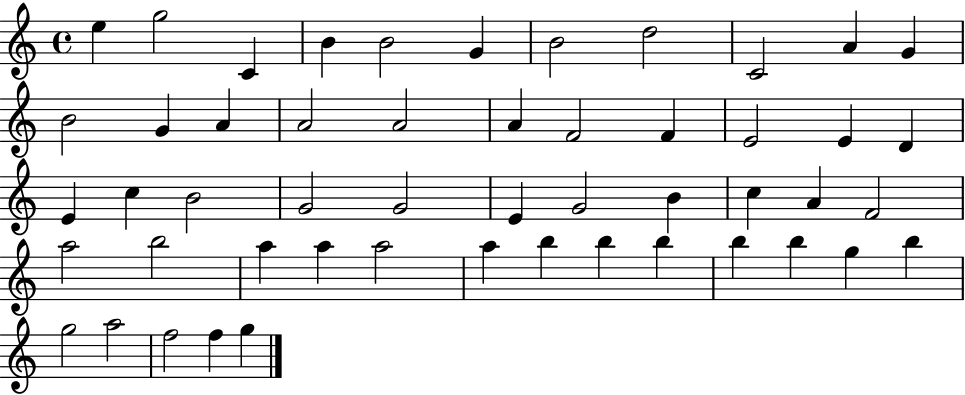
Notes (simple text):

E5/q G5/h C4/q B4/q B4/h G4/q B4/h D5/h C4/h A4/q G4/q B4/h G4/q A4/q A4/h A4/h A4/q F4/h F4/q E4/h E4/q D4/q E4/q C5/q B4/h G4/h G4/h E4/q G4/h B4/q C5/q A4/q F4/h A5/h B5/h A5/q A5/q A5/h A5/q B5/q B5/q B5/q B5/q B5/q G5/q B5/q G5/h A5/h F5/h F5/q G5/q